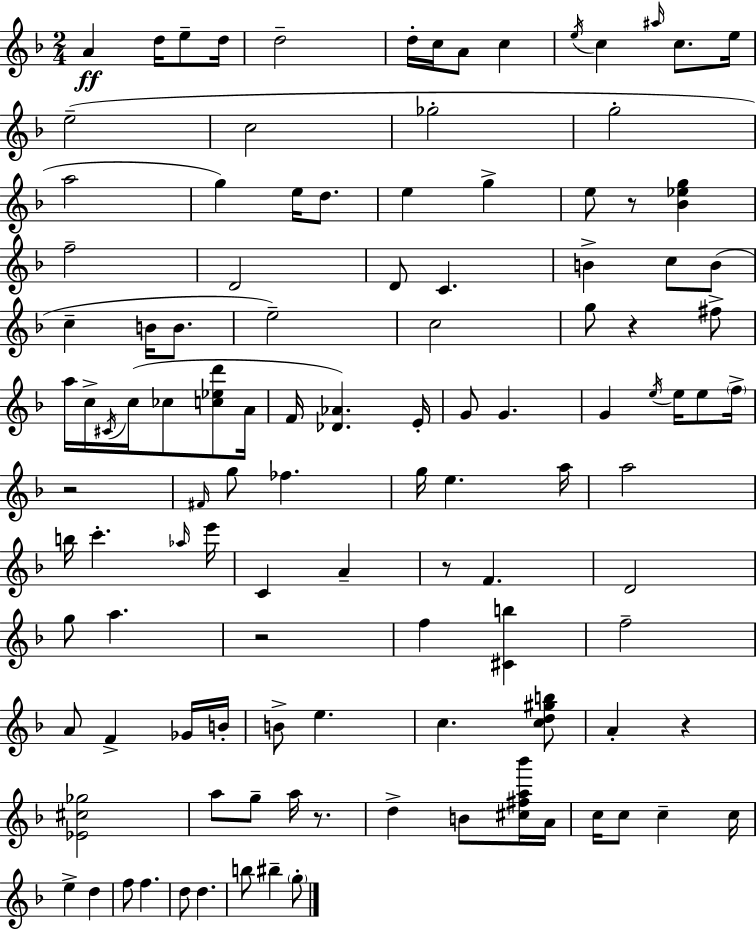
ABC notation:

X:1
T:
M:2/4
L:1/8
K:Dm
!ff!A2 d/2 !tenuto!e d/2 | !tenuto!d4 | .d/2 c/2 A c2 | {/e/2} c2 {^a/2} c3/2 e/2 |
(!tenuto!e4 | c4 | ._g4 | .g4 |
a4 | g2) e/2 d3/2 | e2 !accent!g2 | e z [B_eg]2 |
!tenuto!f4 | D4 | D C3 | !accent!=B2 c (=B |
!tenuto!c2 =B/2 =B3/2 | !tenuto!e4) | c4 | g z2 !accent!^f |
a/2 !accent!c/2 {/^C/2} (=c/2 _c [=c_ed'] A/2 | F/2 [_D_A]3) .E/2 | G G3 | G2 {/e/2} e/2 e !accent!f/2 |
z4 | {^F/2} g _f3 | g/2 e3 a/2 | a4 |
=b/2 .c'3 {_a/2} e'/2 | C2 !tenuto!A2 | z F3 | D4 |
g a3 | z4 | f2 [^C=b]2 | !tenuto!f4 |
A !accent!F2 _G/2 .=B/2 | !accent!=B e3 | c3 [cd^g=b] | .A2 z2 |
[_E^c_g]4 | a !tenuto!g a/2 z3/2 | !accent!d2 =B [^c^fa_b']/2 A/2 | c/2 c !tenuto!c2 c/2 |
!accent!e2 d2 | f f3 | d d3 | =b !tenuto!^b2 .g |]